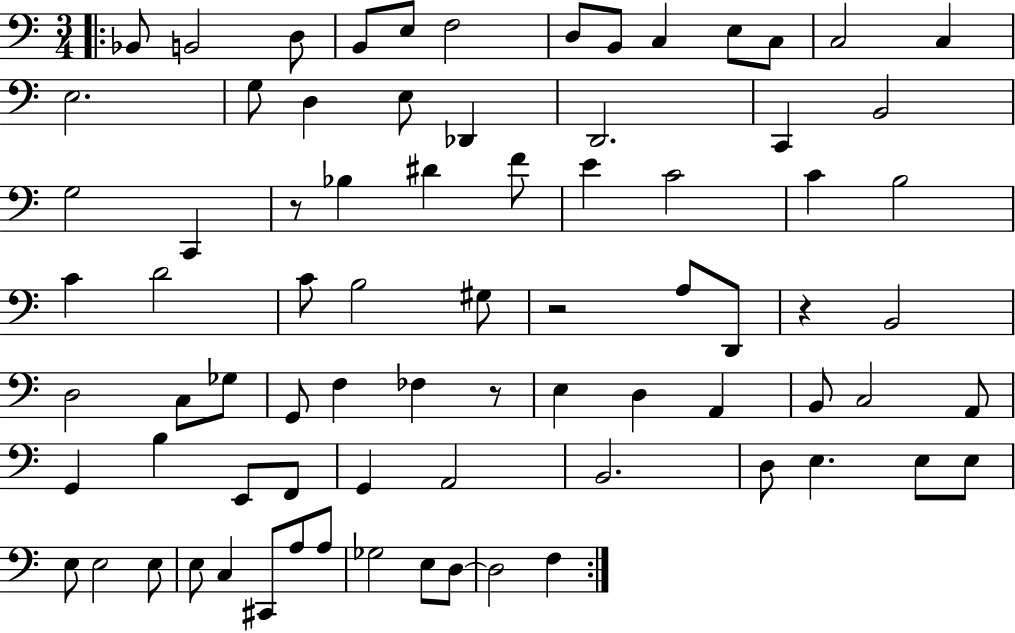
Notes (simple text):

Bb2/e B2/h D3/e B2/e E3/e F3/h D3/e B2/e C3/q E3/e C3/e C3/h C3/q E3/h. G3/e D3/q E3/e Db2/q D2/h. C2/q B2/h G3/h C2/q R/e Bb3/q D#4/q F4/e E4/q C4/h C4/q B3/h C4/q D4/h C4/e B3/h G#3/e R/h A3/e D2/e R/q B2/h D3/h C3/e Gb3/e G2/e F3/q Fb3/q R/e E3/q D3/q A2/q B2/e C3/h A2/e G2/q B3/q E2/e F2/e G2/q A2/h B2/h. D3/e E3/q. E3/e E3/e E3/e E3/h E3/e E3/e C3/q C#2/e A3/e A3/e Gb3/h E3/e D3/e D3/h F3/q